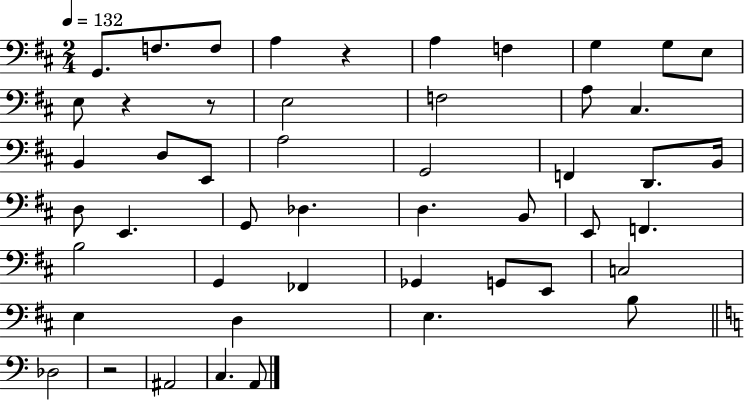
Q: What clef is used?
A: bass